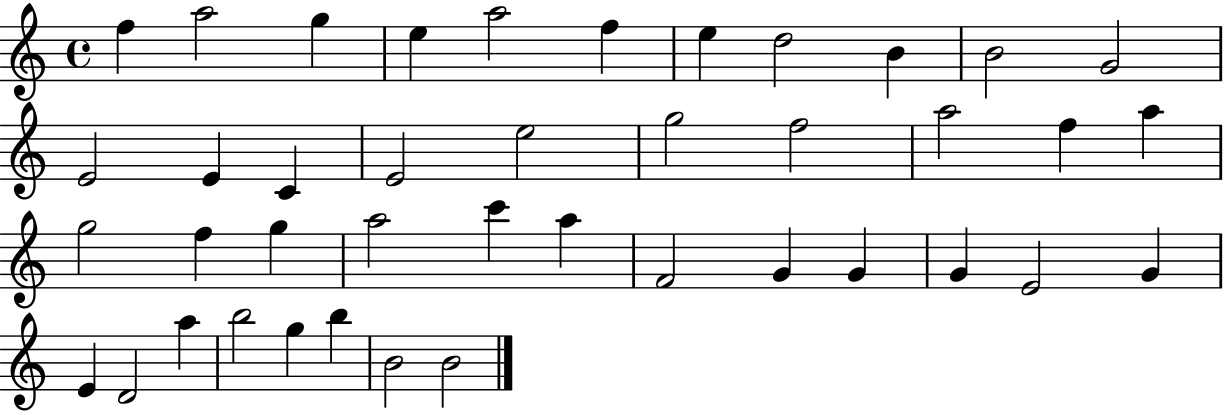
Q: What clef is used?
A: treble